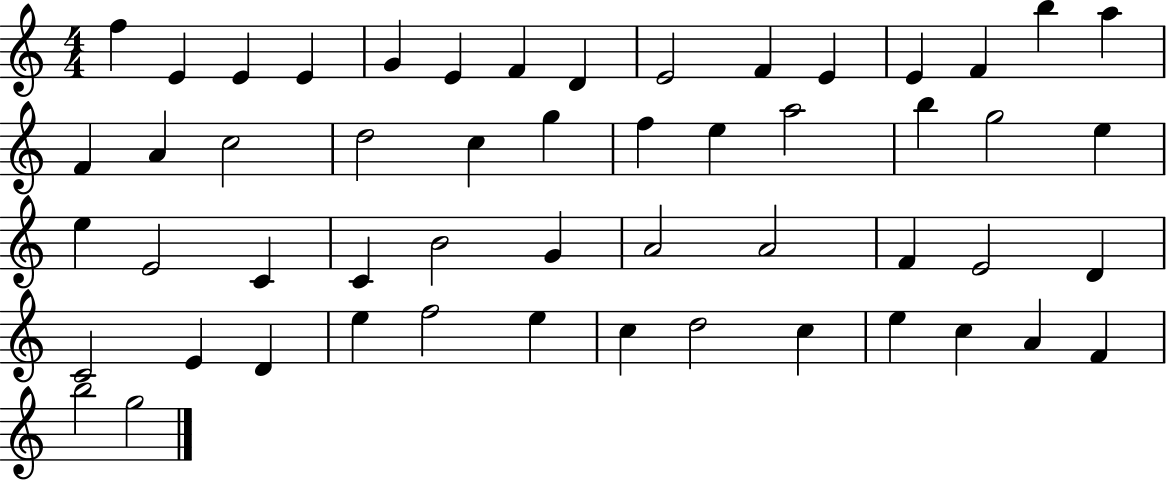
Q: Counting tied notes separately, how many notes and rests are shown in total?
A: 53